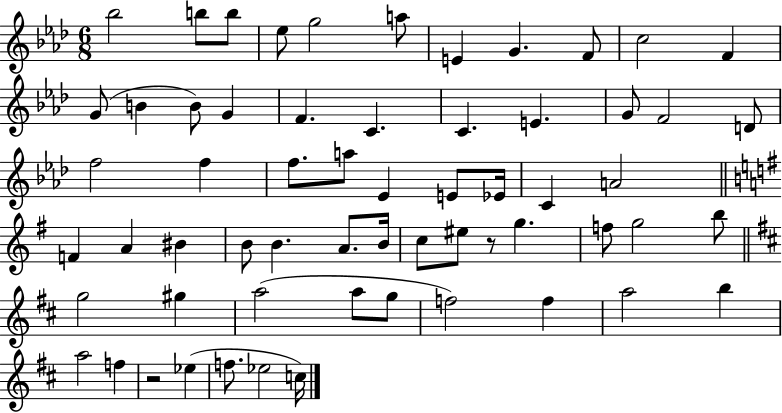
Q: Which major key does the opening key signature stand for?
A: Ab major